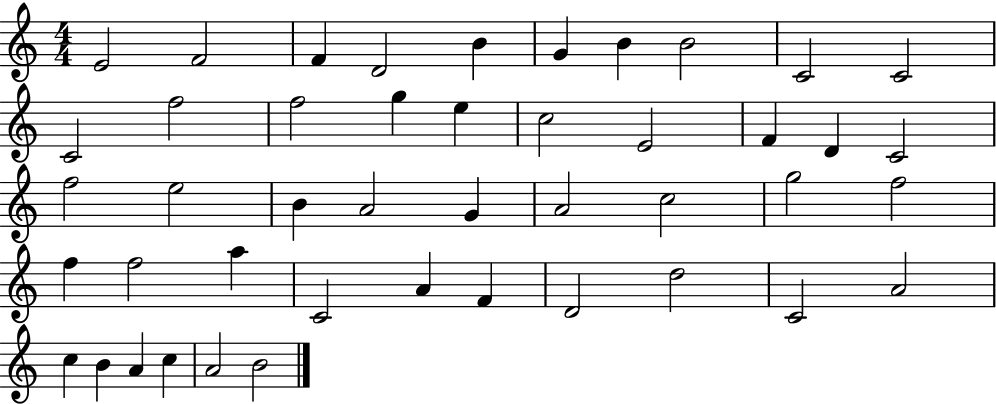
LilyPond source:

{
  \clef treble
  \numericTimeSignature
  \time 4/4
  \key c \major
  e'2 f'2 | f'4 d'2 b'4 | g'4 b'4 b'2 | c'2 c'2 | \break c'2 f''2 | f''2 g''4 e''4 | c''2 e'2 | f'4 d'4 c'2 | \break f''2 e''2 | b'4 a'2 g'4 | a'2 c''2 | g''2 f''2 | \break f''4 f''2 a''4 | c'2 a'4 f'4 | d'2 d''2 | c'2 a'2 | \break c''4 b'4 a'4 c''4 | a'2 b'2 | \bar "|."
}